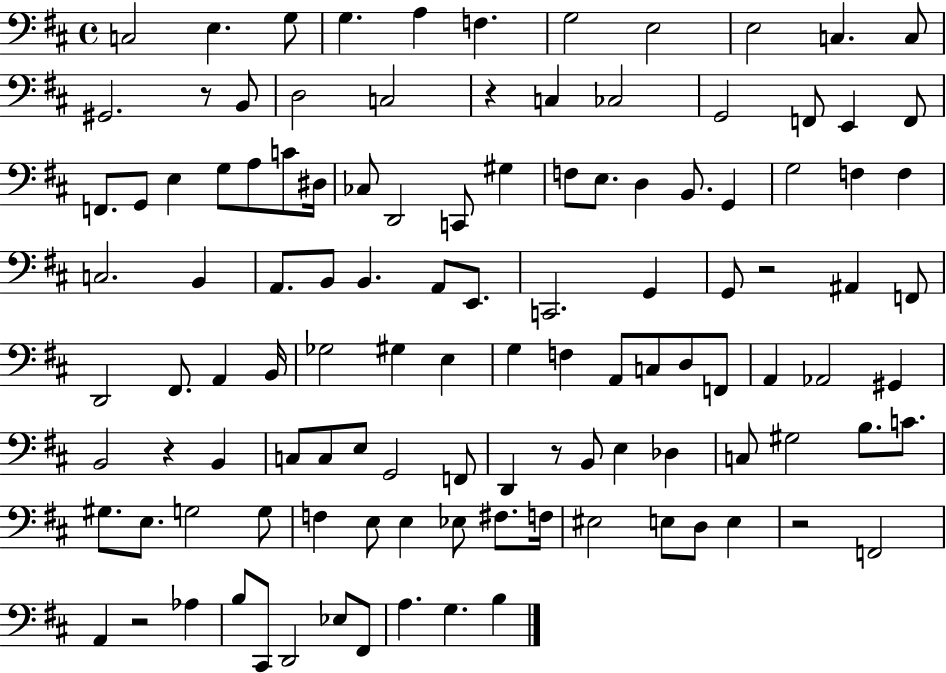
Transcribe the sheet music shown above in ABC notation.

X:1
T:
M:C
L:1/8
K:D clef=bass
=C,4 E,3 G, | G,3 A,2 =F,3 | G,4 E,4 | E,4 =C,3 =C, |
^G,,6 z B,, | D,4 =C,4 | z2 =C,2 _C,4 | G,,4 =F,, E,,2 =F,, |
=F,,3/2 G,, E,2 G, A, =C ^D,/2 | _C, D,,4 =C,, ^G,2 | =F, E,3/2 D,2 B,,3/2 G,,2 | G,4 =F,2 =F,2 |
=C,6 B,,2 | A,,3/2 B,, B,,3 A,, E,,3/2 | =C,,6 G,,2 | G,, z4 ^A,,2 =F,, |
D,,4 F,,3/2 A,,2 B,,/2 | _G,4 ^G,2 E,2 | G,2 =F,2 A,, =C, D, =F,, | A,,2 _A,,4 ^G,,2 |
B,,4 z2 B,,2 | =C, =C, E, G,,4 =F,, | D,,2 z B,, E,2 _D,2 | =C, ^G,4 B,3/2 =C3/2 |
^G,3/2 E,3/2 =G,4 =G, | =F,2 E, E,2 _E, ^F,3/2 =F,/2 | ^E,4 =E, D, =E,2 | z4 =F,,4 |
A,,2 z4 _A,2 | B, C,, D,,4 _E, F,, | A,3 G,3 B,2 |]